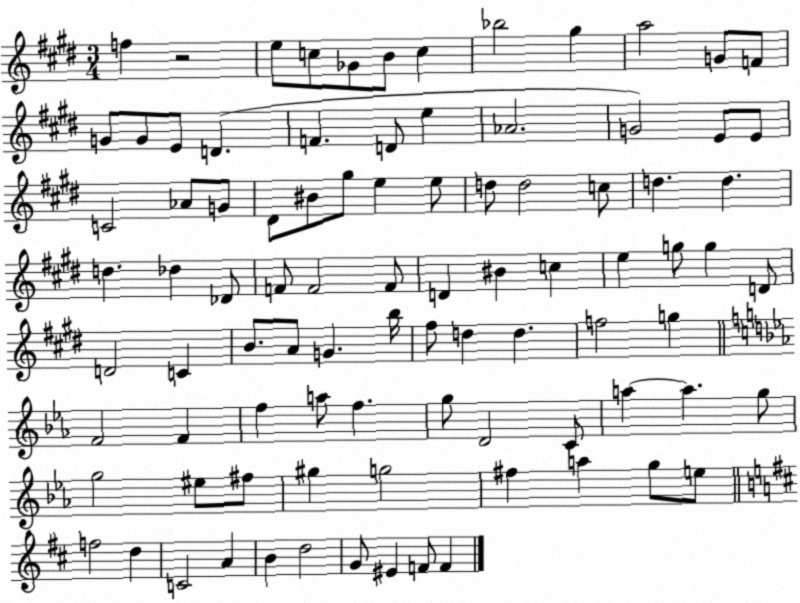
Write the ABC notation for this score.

X:1
T:
M:3/4
L:1/8
K:E
=f2 z4 | e =c _G B =c2 | _b4 g2 | a4 =G =F |
=G =G E (=D3 | =F3 =D e2 | _A6 | =G4) E E |
=C4 _A =G | D ^B g e2 e | =d =d4 =c | =d3 =d3 |
=d3 _d2 _D | =F =F4 =F | =D2 ^B2 =c2 | e2 =g =g2 =D |
=D4 =C2 | B3/2 A =G3 b/2 | f =d2 =d3 | =f4 =g2 ||
K:Eb
F4 F2 | f2 =a f3 | g D4 C | =a2- =a3 g |
g4 ^e ^f | ^g2 =g4 | ^f2 =a2 g =e ||
K:D
=f4 d2 | =C4 A2 | B2 d4 | G ^E2 =F =F2 |]